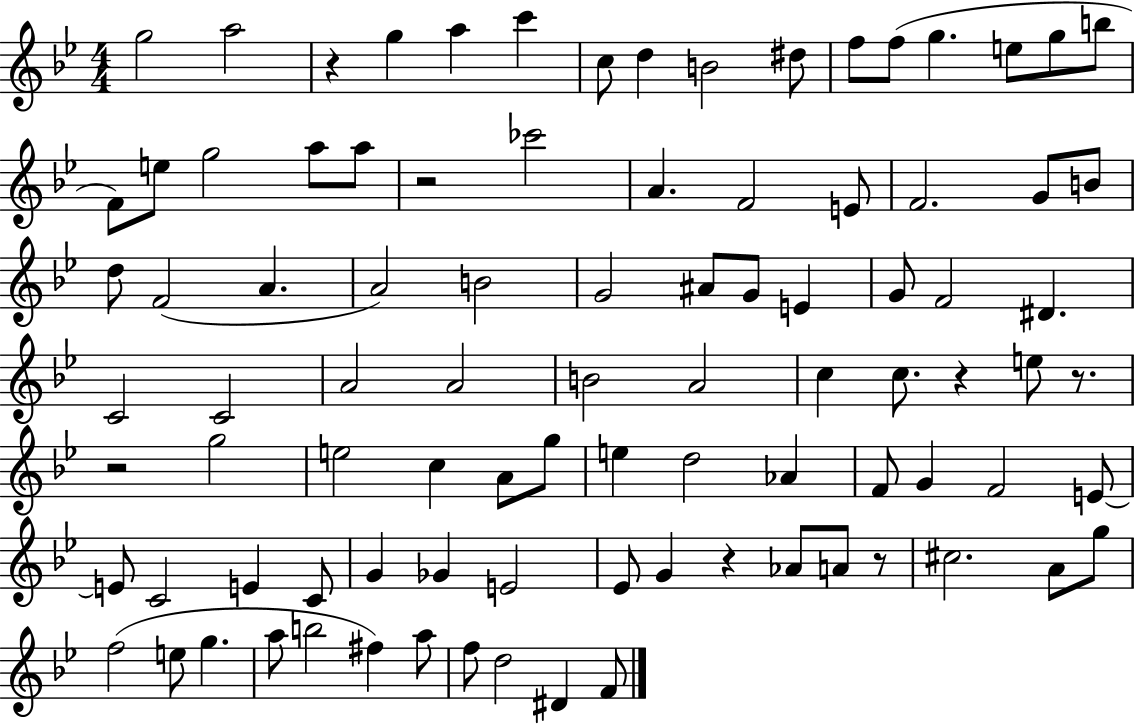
X:1
T:
M:4/4
L:1/8
K:Bb
g4 a4 | z2 g2 a2 c'2 | c d2 =B4 ^d | f (f g3 =e g =b |
F) =e g4 a a | z4 _c'4 | A3 F4 =E | F6 G =B |
d (F4 A3 | A4) =B4 | G4 ^A G =E2 | G F4 ^D3 |
C4 C4 | A4 A4 | =B4 A4 | c2 c3/2 z2 =e z3/2 |
z4 g4 | =e4 c2 A g | =e2 d4 _A2 | F G2 F4 =E- |
=E C4 =E2 C | G2 _G2 =E4 | E G2 z2 _A =A z | ^c6 A g |
(f4 =e g3 | a =b4 ^f2) a | f d4 ^D2 F |]